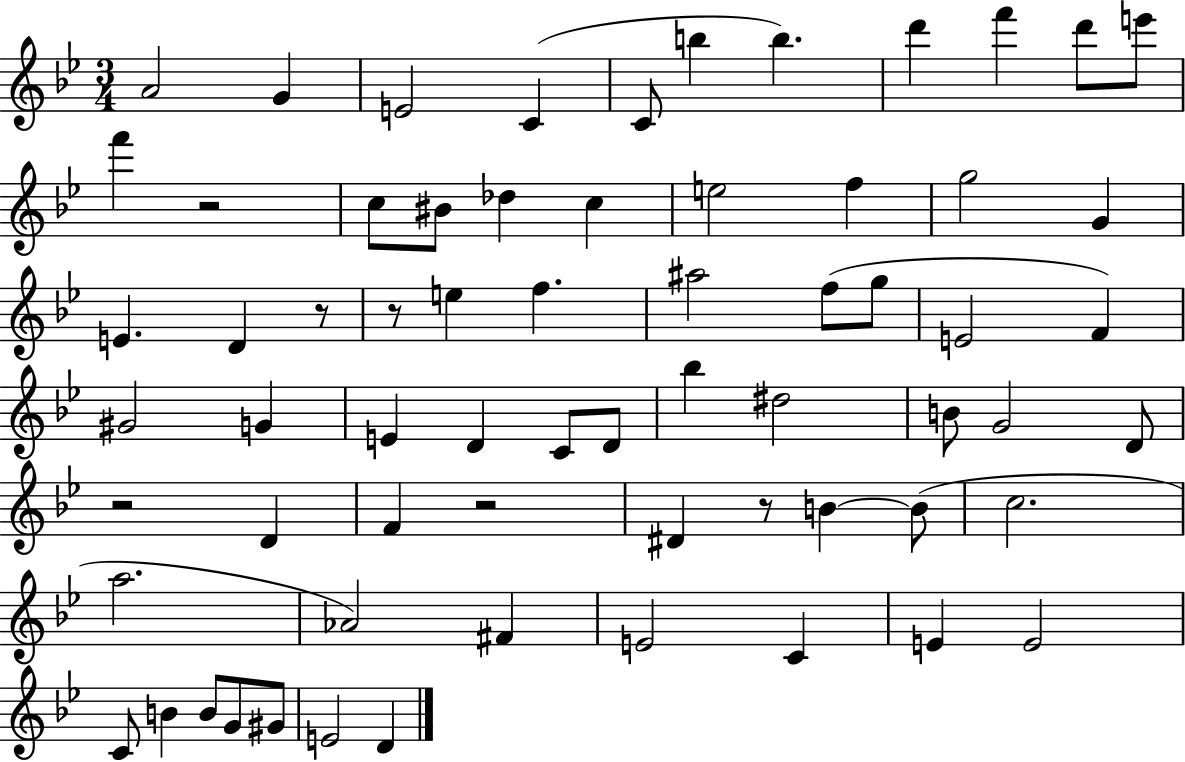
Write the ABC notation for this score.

X:1
T:
M:3/4
L:1/8
K:Bb
A4 G2 | =E4 (C2 | C =b2 =b3) | d'2 f'2 d' =e' |
f'2 z4 | c ^B _d2 c2 | =e4 f2 | g4 G2 |
=E3 D2 z | z =e2 f3 | ^a4 (f g | =E4 F2) |
^G4 =G2 | =E2 D2 C D | b2 ^d4 | =B G4 D |
z4 D2 | F2 z4 | ^D2 z =B2- (=B | c6 |
a6 | _A4) ^F2 | =E4 C2 | =E2 =E4 |
C =B2 =B G ^G | =E4 D2 |]